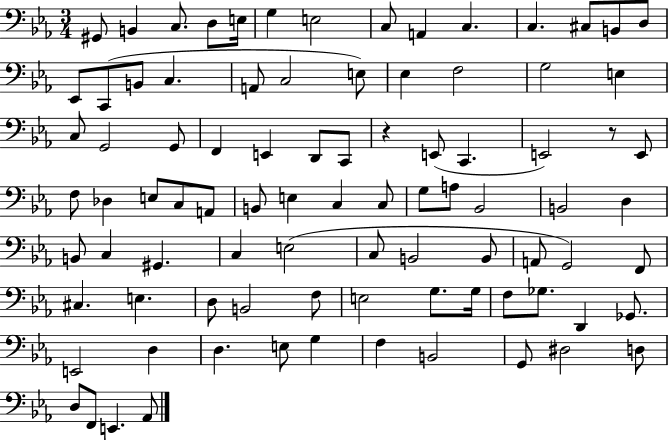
G#2/e B2/q C3/e. D3/e E3/s G3/q E3/h C3/e A2/q C3/q. C3/q. C#3/e B2/e D3/e Eb2/e C2/e B2/e C3/q. A2/e C3/h E3/e Eb3/q F3/h G3/h E3/q C3/e G2/h G2/e F2/q E2/q D2/e C2/e R/q E2/e C2/q. E2/h R/e E2/e F3/e Db3/q E3/e C3/e A2/e B2/e E3/q C3/q C3/e G3/e A3/e Bb2/h B2/h D3/q B2/e C3/q G#2/q. C3/q E3/h C3/e B2/h B2/e A2/e G2/h F2/e C#3/q. E3/q. D3/e B2/h F3/e E3/h G3/e. G3/s F3/e Gb3/e. D2/q Gb2/e. E2/h D3/q D3/q. E3/e G3/q F3/q B2/h G2/e D#3/h D3/e D3/e F2/e E2/q. Ab2/e